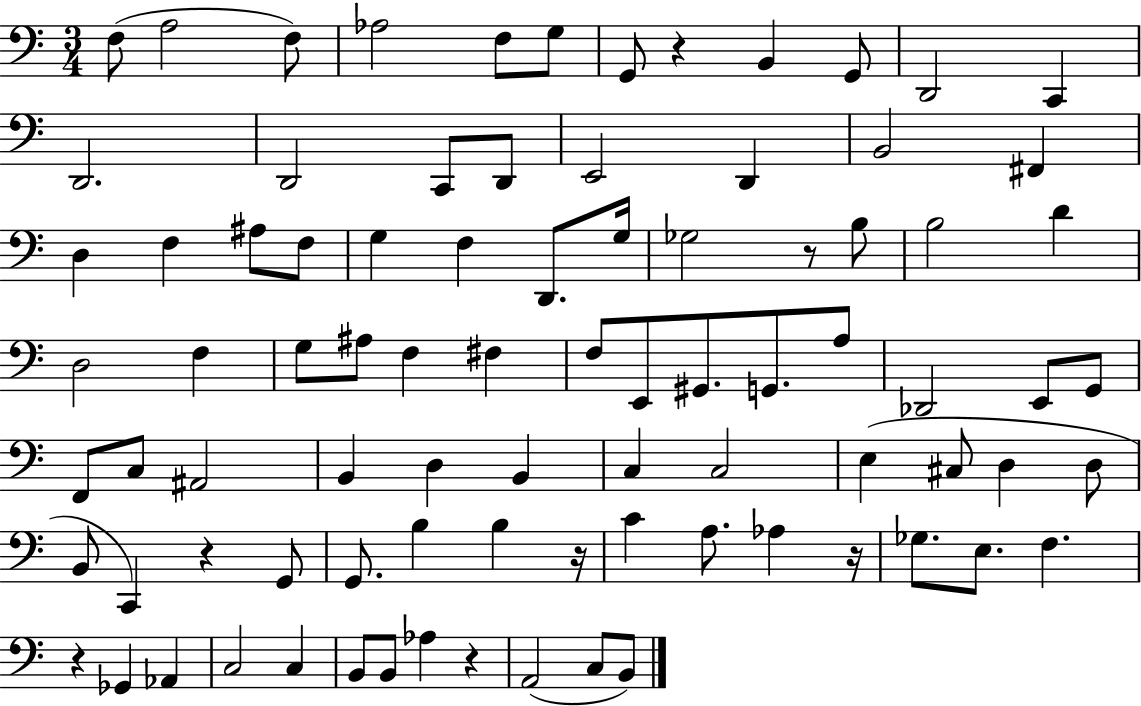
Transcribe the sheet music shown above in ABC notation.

X:1
T:
M:3/4
L:1/8
K:C clef=bass
(F, A,4 F,) | _A,4 F, G, | G,, z2 B,,2 G,, | D,,4 C,,2 |
D,,6 | D,,4 C,, D,, | E,,4 D,,2 | B,,4 ^F,,2 |
D,2 F,2 ^A, F, | G,2 F,2 D,,3/2 G,/2 | _G,4 z B, | B,4 D2 |
D,4 F,2 | G, ^A, F,2 ^F,2 | F, E,, ^G,,3/2 =G,,3/2 A, | _D,,4 E,, G,, |
F,, C, ^A,,4 | B,,2 D,2 B,,2 | C,2 C,4 | (E,2 ^C, D,2 D, |
B,, C,,2) z2 G,, | G,,3/2 B,2 B,2 z/2 | C2 A,3/2 _A,2 z/2 | _G,3/2 E,3/2 F,3 |
z2 _G,,2 _A,,2 | C,4 C,2 | B,, B,, _A,2 z2 | (A,,4 C, B,,) |]